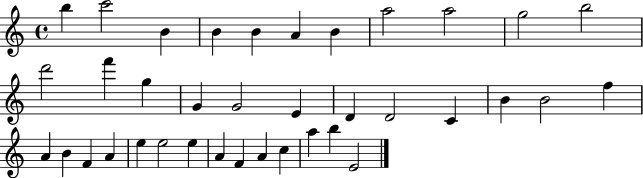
B5/q C6/h B4/q B4/q B4/q A4/q B4/q A5/h A5/h G5/h B5/h D6/h F6/q G5/q G4/q G4/h E4/q D4/q D4/h C4/q B4/q B4/h F5/q A4/q B4/q F4/q A4/q E5/q E5/h E5/q A4/q F4/q A4/q C5/q A5/q B5/q E4/h